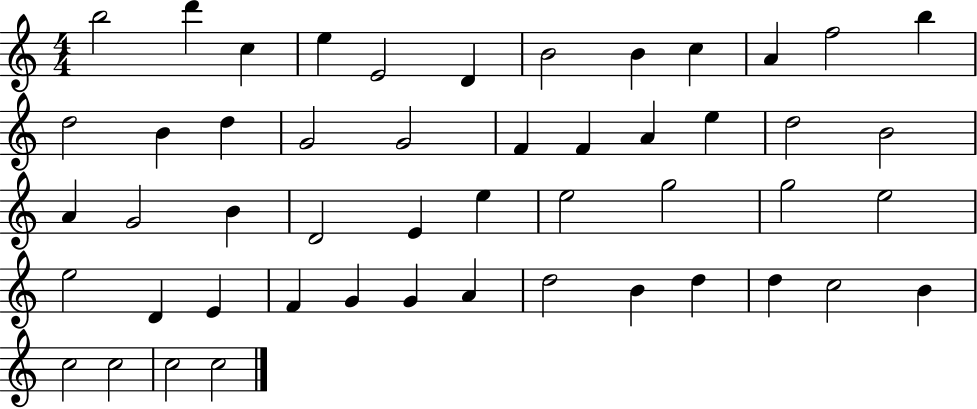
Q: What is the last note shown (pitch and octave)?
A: C5